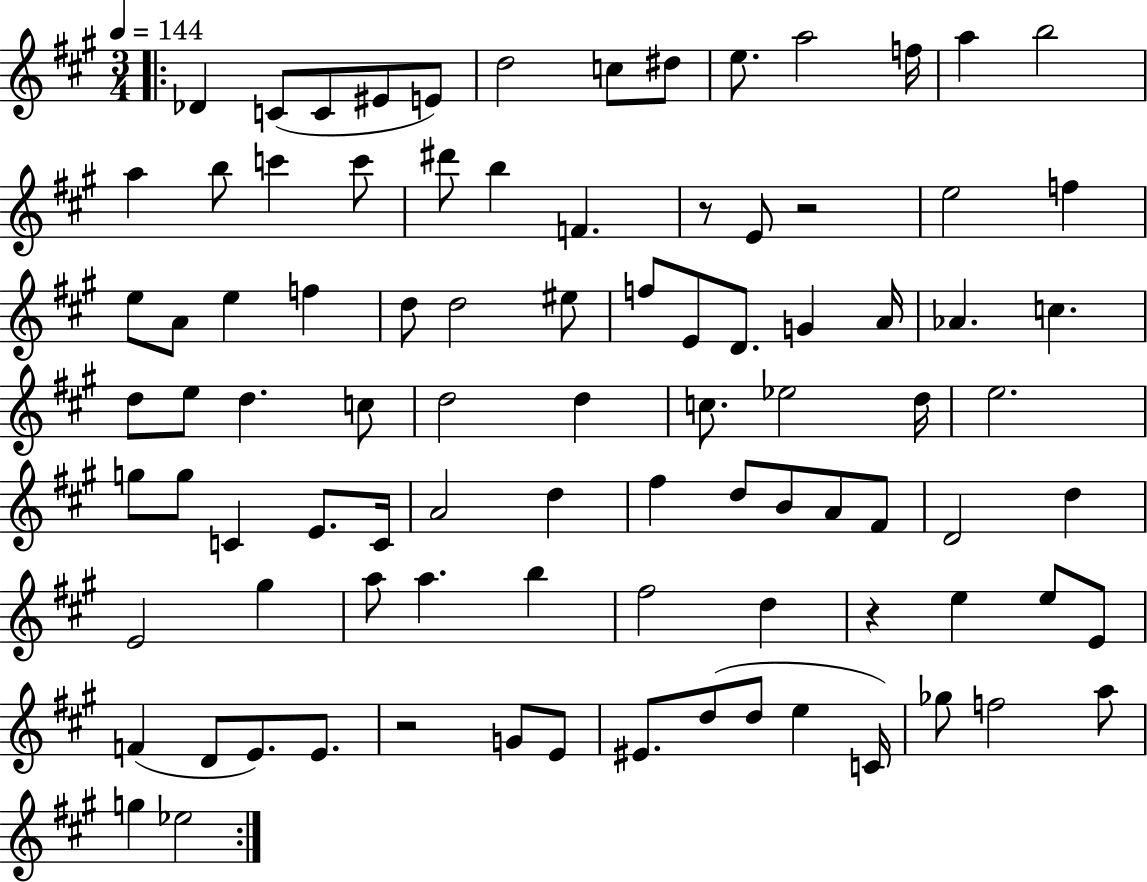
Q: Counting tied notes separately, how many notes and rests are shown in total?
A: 91